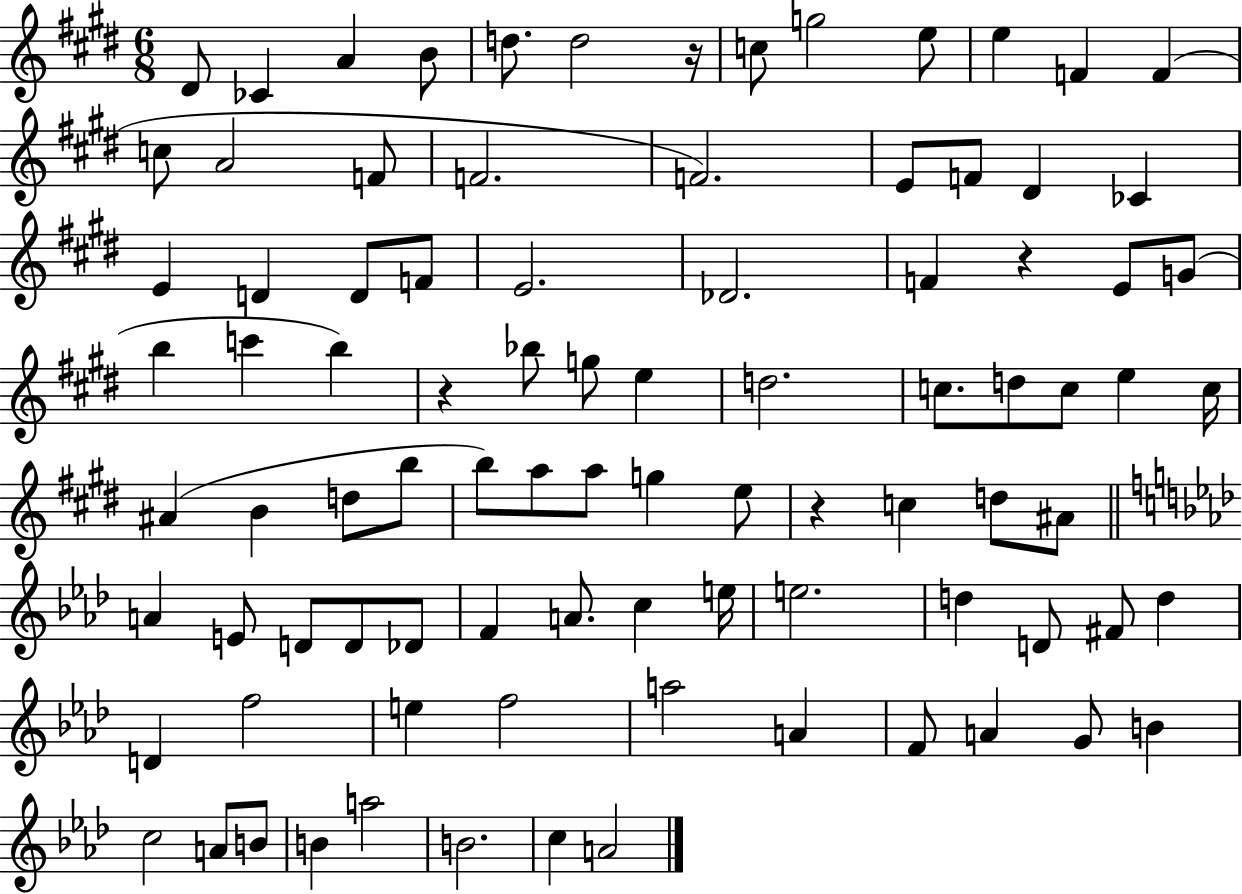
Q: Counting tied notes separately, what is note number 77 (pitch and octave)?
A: G4